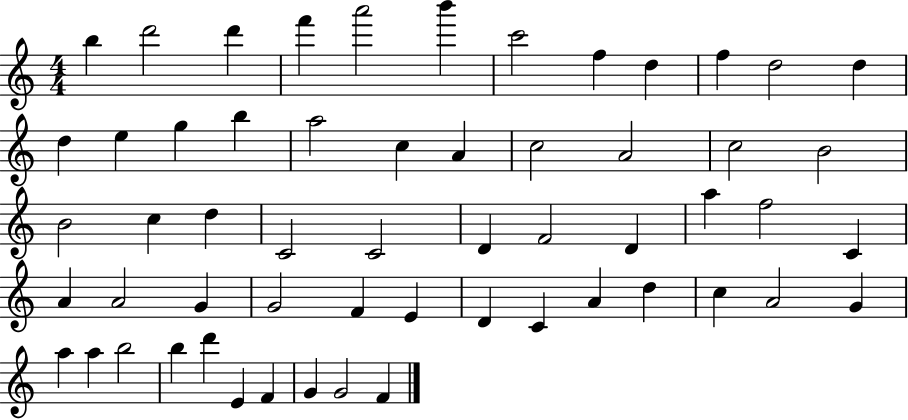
X:1
T:
M:4/4
L:1/8
K:C
b2 d'4 d'2 | f'2 a'4 b'2 | c'4 f2 d2 | f2 d4 d2 |
d2 e2 g2 b2 | a4 c2 A2 | c4 A4 | c4 B4 |
B4 c2 d2 | C4 C4 | D2 F4 D2 | a2 f4 C2 |
A2 A4 G2 | G4 F2 E2 | D2 C2 A2 d2 | c2 A4 G2 |
a2 a2 b4 | b2 d'2 E2 F2 | G2 G4 F2 |]